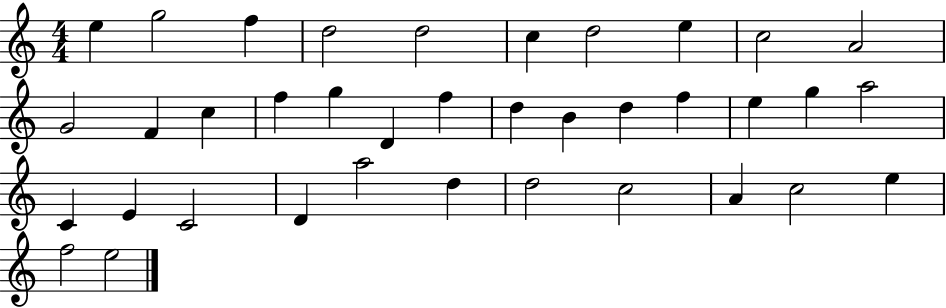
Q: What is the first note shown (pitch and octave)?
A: E5